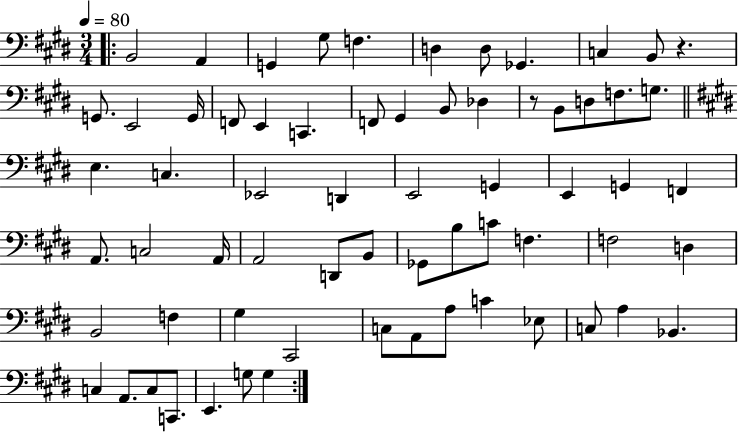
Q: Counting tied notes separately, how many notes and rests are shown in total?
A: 66